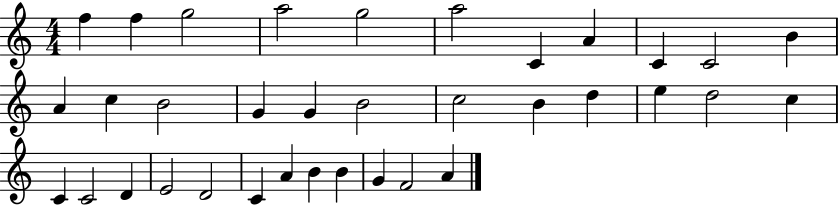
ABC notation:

X:1
T:
M:4/4
L:1/8
K:C
f2 f2 g4 | a4 g4 | a4 C2 A2 | C2 C4 B2 |
A2 c2 B4 | G2 G2 B4 | c4 B2 d2 | e2 d4 c2 |
C2 C4 D2 | E4 D4 | C2 A2 B2 B2 | G2 F4 A2 |]